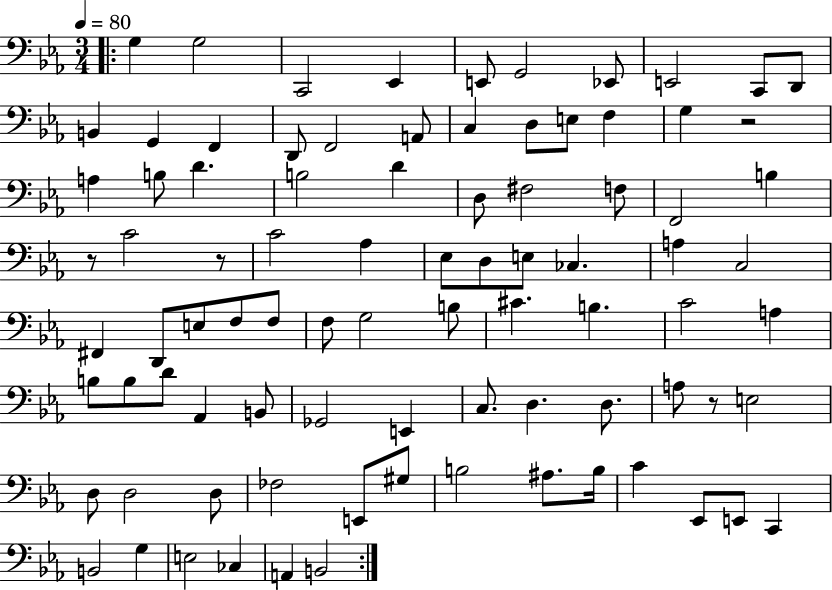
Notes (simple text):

G3/q G3/h C2/h Eb2/q E2/e G2/h Eb2/e E2/h C2/e D2/e B2/q G2/q F2/q D2/e F2/h A2/e C3/q D3/e E3/e F3/q G3/q R/h A3/q B3/e D4/q. B3/h D4/q D3/e F#3/h F3/e F2/h B3/q R/e C4/h R/e C4/h Ab3/q Eb3/e D3/e E3/e Cb3/q. A3/q C3/h F#2/q D2/e E3/e F3/e F3/e F3/e G3/h B3/e C#4/q. B3/q. C4/h A3/q B3/e B3/e D4/e Ab2/q B2/e Gb2/h E2/q C3/e. D3/q. D3/e. A3/e R/e E3/h D3/e D3/h D3/e Fb3/h E2/e G#3/e B3/h A#3/e. B3/s C4/q Eb2/e E2/e C2/q B2/h G3/q E3/h Cb3/q A2/q B2/h